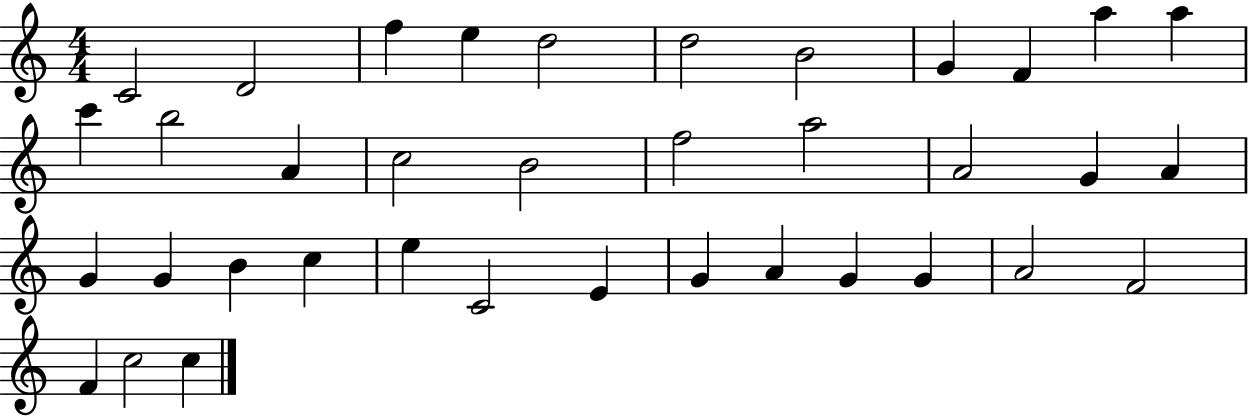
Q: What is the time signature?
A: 4/4